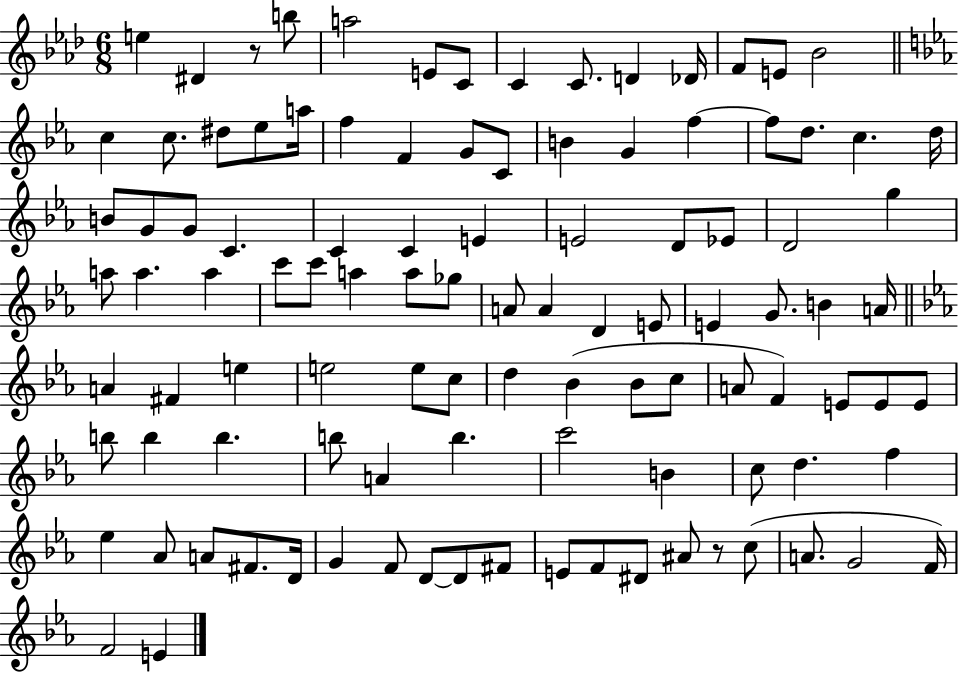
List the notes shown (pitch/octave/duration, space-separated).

E5/q D#4/q R/e B5/e A5/h E4/e C4/e C4/q C4/e. D4/q Db4/s F4/e E4/e Bb4/h C5/q C5/e. D#5/e Eb5/e A5/s F5/q F4/q G4/e C4/e B4/q G4/q F5/q F5/e D5/e. C5/q. D5/s B4/e G4/e G4/e C4/q. C4/q C4/q E4/q E4/h D4/e Eb4/e D4/h G5/q A5/e A5/q. A5/q C6/e C6/e A5/q A5/e Gb5/e A4/e A4/q D4/q E4/e E4/q G4/e. B4/q A4/s A4/q F#4/q E5/q E5/h E5/e C5/e D5/q Bb4/q Bb4/e C5/e A4/e F4/q E4/e E4/e E4/e B5/e B5/q B5/q. B5/e A4/q B5/q. C6/h B4/q C5/e D5/q. F5/q Eb5/q Ab4/e A4/e F#4/e. D4/s G4/q F4/e D4/e D4/e F#4/e E4/e F4/e D#4/e A#4/e R/e C5/e A4/e. G4/h F4/s F4/h E4/q